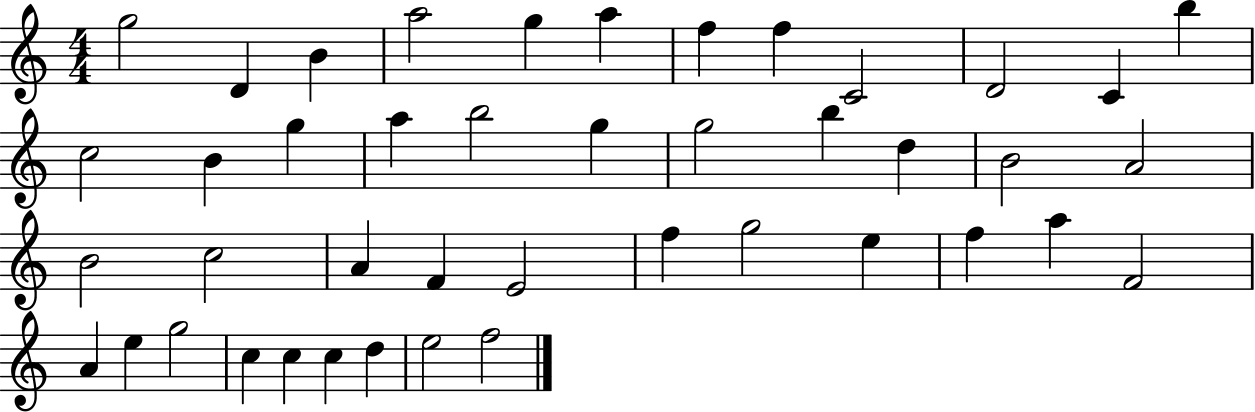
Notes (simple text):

G5/h D4/q B4/q A5/h G5/q A5/q F5/q F5/q C4/h D4/h C4/q B5/q C5/h B4/q G5/q A5/q B5/h G5/q G5/h B5/q D5/q B4/h A4/h B4/h C5/h A4/q F4/q E4/h F5/q G5/h E5/q F5/q A5/q F4/h A4/q E5/q G5/h C5/q C5/q C5/q D5/q E5/h F5/h